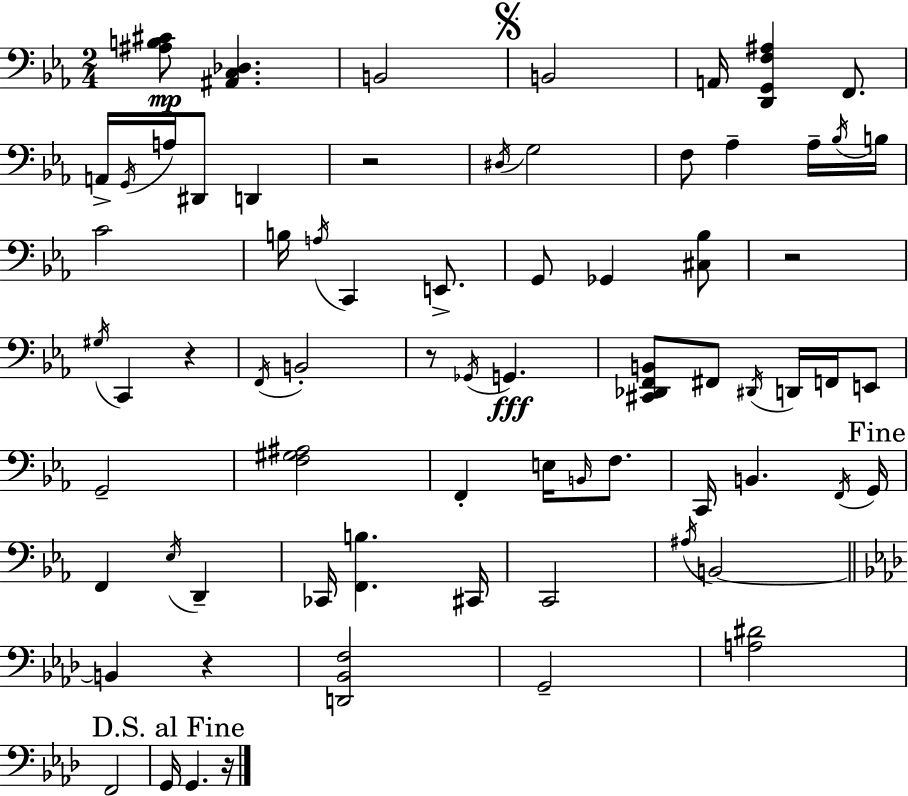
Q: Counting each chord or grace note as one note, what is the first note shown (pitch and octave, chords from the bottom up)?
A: [A#3,B3,C#4]